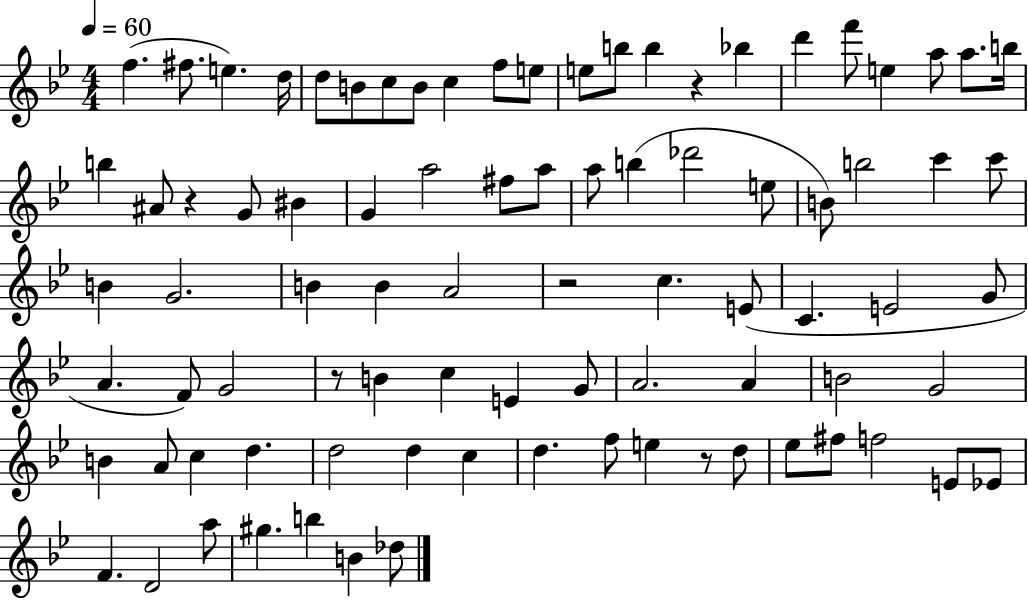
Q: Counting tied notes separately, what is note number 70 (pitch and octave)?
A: Eb5